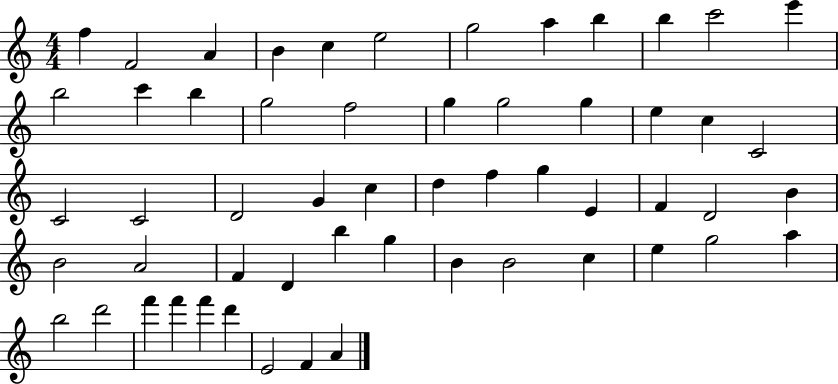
{
  \clef treble
  \numericTimeSignature
  \time 4/4
  \key c \major
  f''4 f'2 a'4 | b'4 c''4 e''2 | g''2 a''4 b''4 | b''4 c'''2 e'''4 | \break b''2 c'''4 b''4 | g''2 f''2 | g''4 g''2 g''4 | e''4 c''4 c'2 | \break c'2 c'2 | d'2 g'4 c''4 | d''4 f''4 g''4 e'4 | f'4 d'2 b'4 | \break b'2 a'2 | f'4 d'4 b''4 g''4 | b'4 b'2 c''4 | e''4 g''2 a''4 | \break b''2 d'''2 | f'''4 f'''4 f'''4 d'''4 | e'2 f'4 a'4 | \bar "|."
}